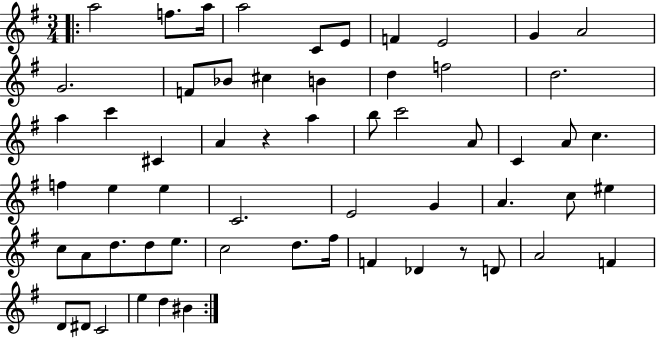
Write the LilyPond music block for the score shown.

{
  \clef treble
  \numericTimeSignature
  \time 3/4
  \key g \major
  \repeat volta 2 { \bar ".|:" a''2 f''8. a''16 | a''2 c'8 e'8 | f'4 e'2 | g'4 a'2 | \break g'2. | f'8 bes'8 cis''4 b'4 | d''4 f''2 | d''2. | \break a''4 c'''4 cis'4 | a'4 r4 a''4 | b''8 c'''2 a'8 | c'4 a'8 c''4. | \break f''4 e''4 e''4 | c'2. | e'2 g'4 | a'4. c''8 eis''4 | \break c''8 a'8 d''8. d''8 e''8. | c''2 d''8. fis''16 | f'4 des'4 r8 d'8 | a'2 f'4 | \break d'8 dis'8 c'2 | e''4 d''4 bis'4 | }
}